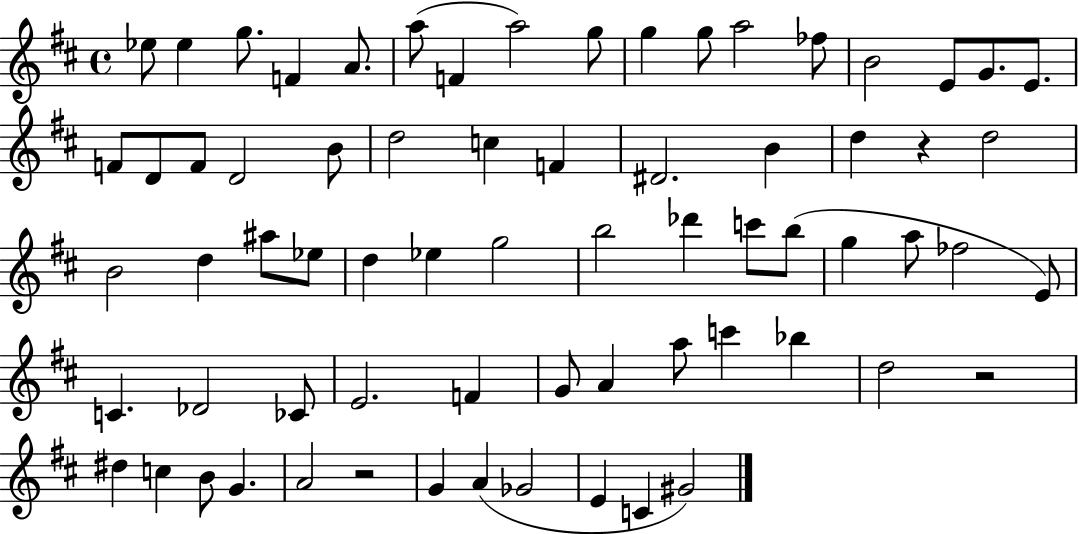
X:1
T:
M:C
L:1/8
K:D
_e _e2 g3/2 =F2 A3/2 | (a =F2 a4) g | g2 g a4 _f | B4 E G3/2 E3/2 |
=F D =F D4 B | d4 =c2 =F2 | ^D6 B2 | d2 z2 d4 |
B4 d2 ^a _e | d2 _e2 g4 | b4 _d'2 =c' (b | g2 a _f4 E) |
=C3 _D4 _C | E6 =F2 | G A2 a =c'2 _b2 | d4 z4 |
^d2 =c2 B G3 | A4 z4 | G2 (A2 _G4 | E2 =C2 ^G4) |]